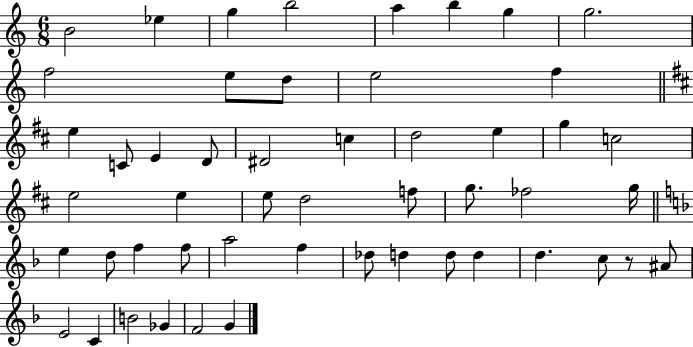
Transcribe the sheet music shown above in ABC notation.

X:1
T:
M:6/8
L:1/8
K:C
B4 _e2 | g2 b4 | a2 b2 g2 | g6 |
f4 e d | e4 f2 ||
K:D
e2 =C E2 D | ^D4 =c2 | d4 e2 | g2 =c4 |
e4 e2 | e d4 =f | g3/2 _f4 g/2 ||
K:Dm
e2 d f2 f | a4 f2 | _d =d2 =d =d2 | d3 c z ^A |
E4 C2 | =B4 _G2 | F4 G2 |]